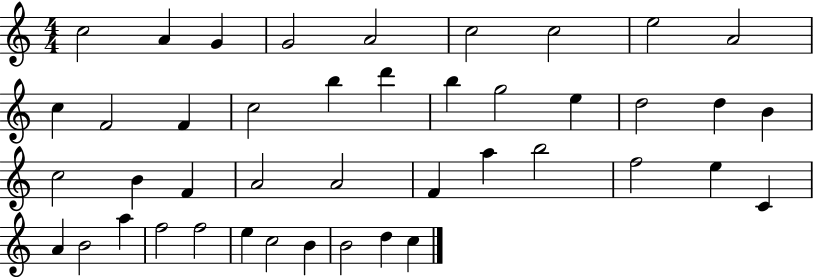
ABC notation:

X:1
T:
M:4/4
L:1/8
K:C
c4 A2 G2 | G4 A4 | c4 c4 | e4 A4 |
c2 F4 F2 | c4 b2 d'2 | b2 g4 e2 | d4 d2 B2 |
c4 B2 F2 | A4 A4 | F2 a2 b4 | f4 e2 C2 |
A2 B4 a2 | f4 f4 | e2 c4 B2 | B4 d2 c2 |]